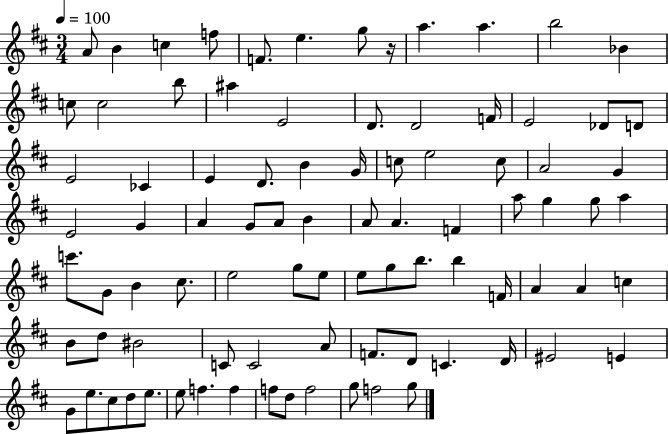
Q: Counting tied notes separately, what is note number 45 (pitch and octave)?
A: G5